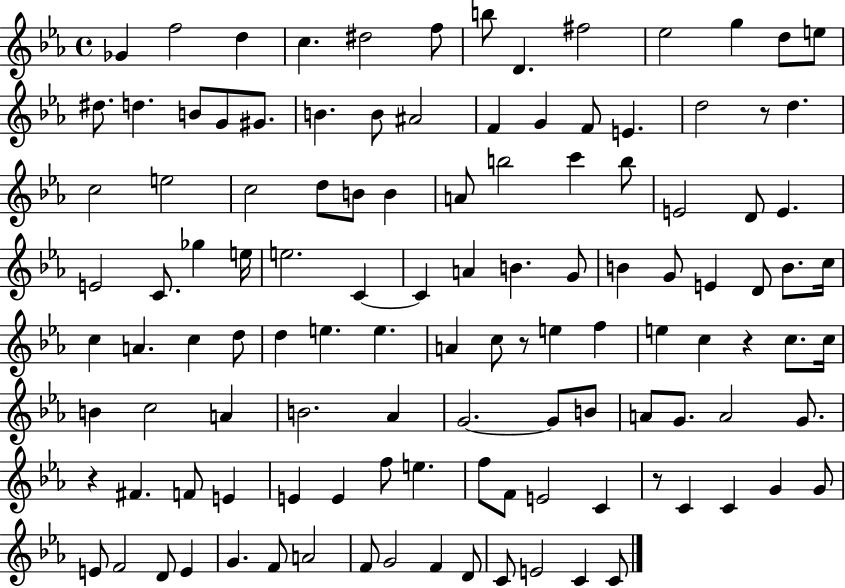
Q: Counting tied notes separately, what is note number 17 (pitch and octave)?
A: G4